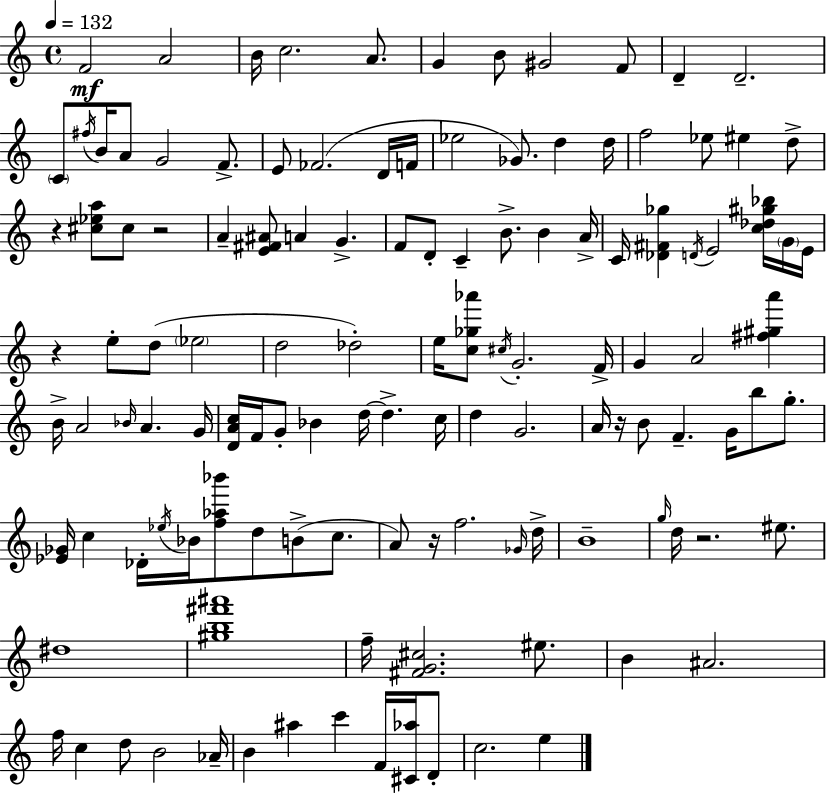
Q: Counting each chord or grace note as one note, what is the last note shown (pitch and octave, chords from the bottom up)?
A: E5